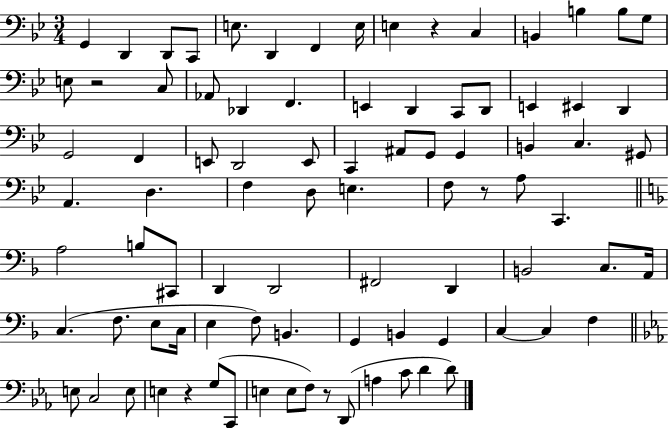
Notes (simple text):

G2/q D2/q D2/e C2/e E3/e. D2/q F2/q E3/s E3/q R/q C3/q B2/q B3/q B3/e G3/e E3/e R/h C3/e Ab2/e Db2/q F2/q. E2/q D2/q C2/e D2/e E2/q E#2/q D2/q G2/h F2/q E2/e D2/h E2/e C2/q A#2/e G2/e G2/q B2/q C3/q. G#2/e A2/q. D3/q. F3/q D3/e E3/q. F3/e R/e A3/e C2/q. A3/h B3/e C#2/e D2/q D2/h F#2/h D2/q B2/h C3/e. A2/s C3/q. F3/e. E3/e C3/s E3/q F3/e B2/q. G2/q B2/q G2/q C3/q C3/q F3/q E3/e C3/h E3/e E3/q R/q G3/e C2/e E3/q E3/e F3/e R/e D2/e A3/q C4/e D4/q D4/e